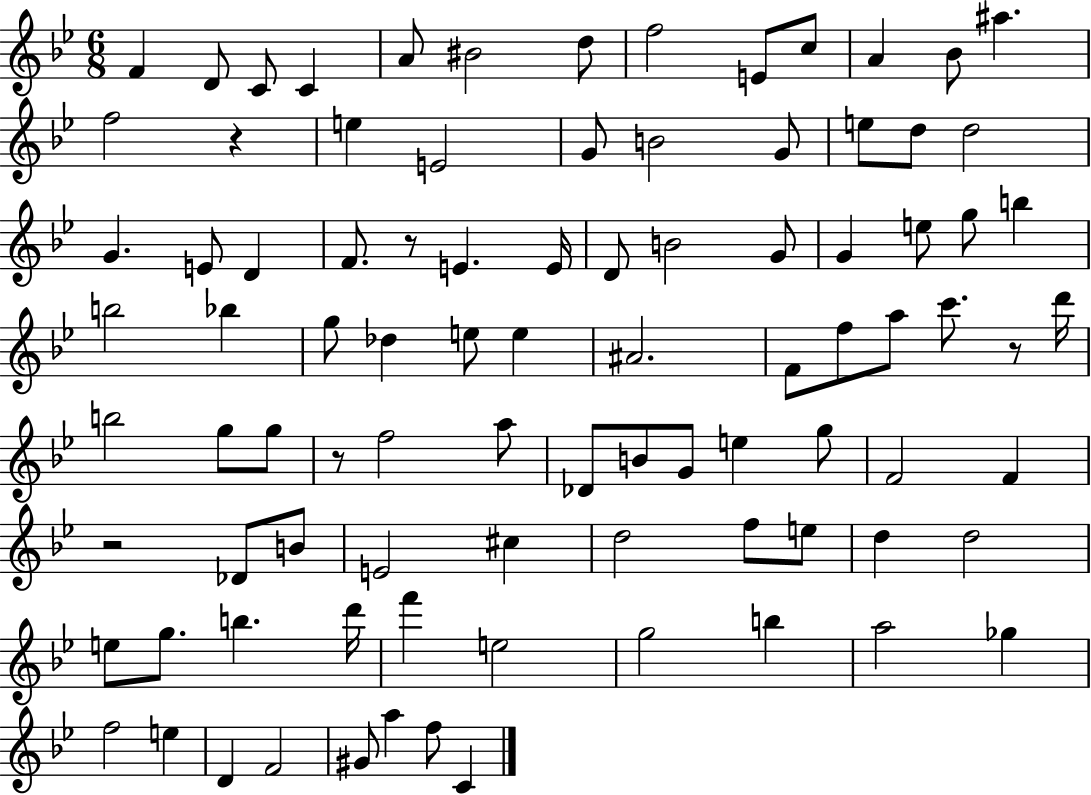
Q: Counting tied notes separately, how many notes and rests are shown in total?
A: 91